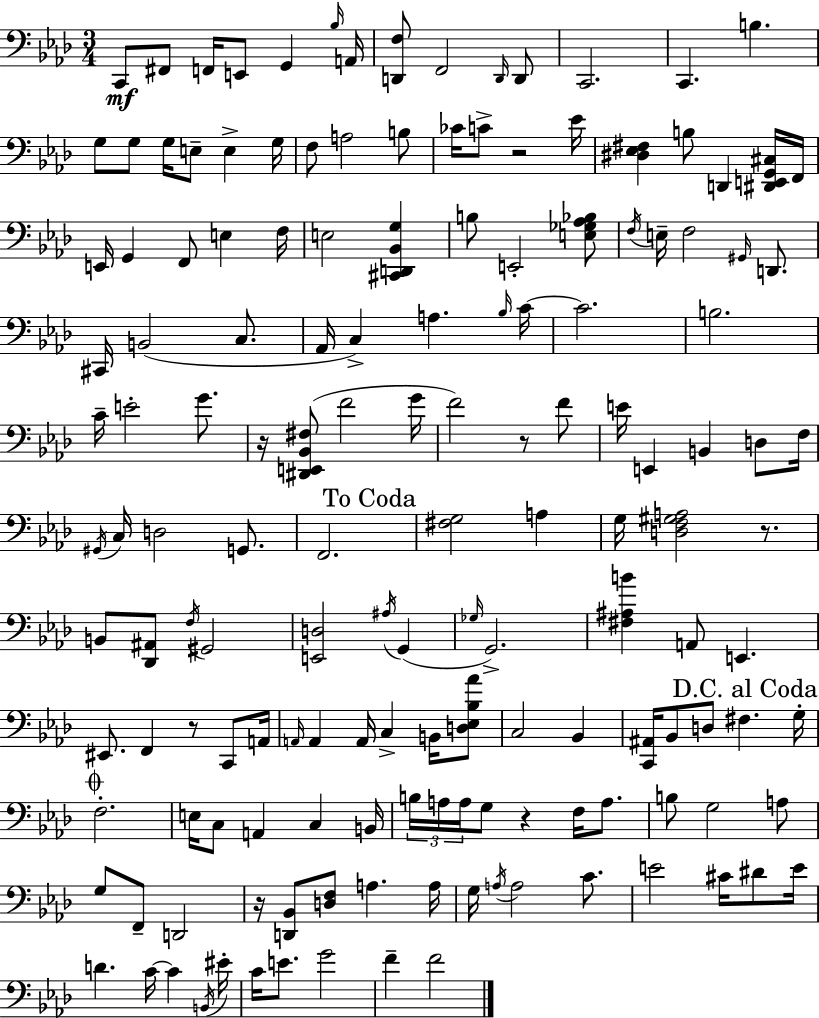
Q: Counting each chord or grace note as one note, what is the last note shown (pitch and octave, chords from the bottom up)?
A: F4